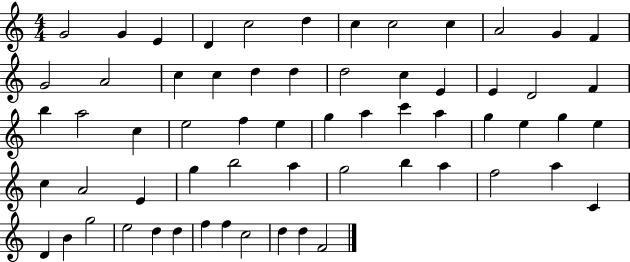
G4/h G4/q E4/q D4/q C5/h D5/q C5/q C5/h C5/q A4/h G4/q F4/q G4/h A4/h C5/q C5/q D5/q D5/q D5/h C5/q E4/q E4/q D4/h F4/q B5/q A5/h C5/q E5/h F5/q E5/q G5/q A5/q C6/q A5/q G5/q E5/q G5/q E5/q C5/q A4/h E4/q G5/q B5/h A5/q G5/h B5/q A5/q F5/h A5/q C4/q D4/q B4/q G5/h E5/h D5/q D5/q F5/q F5/q C5/h D5/q D5/q F4/h